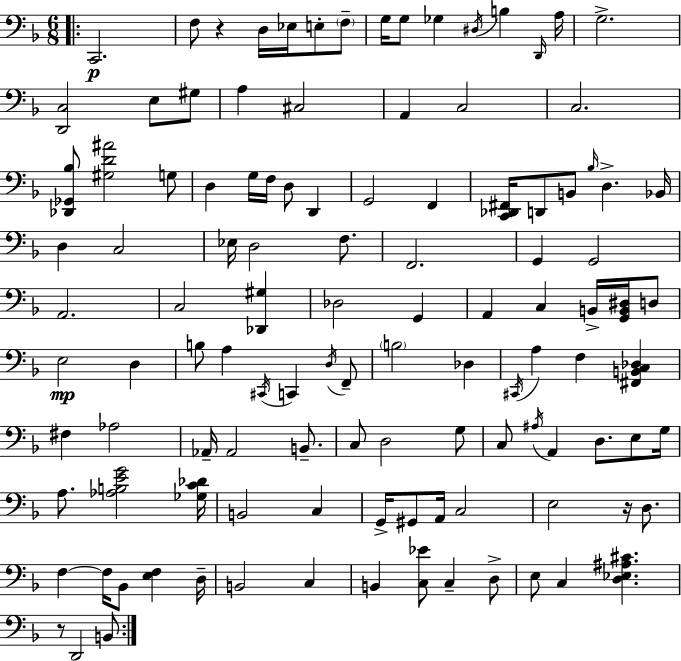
{
  \clef bass
  \numericTimeSignature
  \time 6/8
  \key f \major
  \repeat volta 2 { \bar ".|:" c,2.\p | f8 r4 d16 ees16 e8-. \parenthesize f8-- | g16 g8 ges4 \acciaccatura { dis16 } b4 \grace { d,16 } a16 | g2.-> | \break <d, c>2 e8 gis8 | a4 cis2 | a,4 c2 | c2. | \break <des, ges, bes>8 <gis d' ais'>2 g8 | d4 g16 f16 d8 d,4 | g,2 f,4 | <c, des, fis,>16 d,8 b,8 \grace { bes16 } d4.-> bes,16 | \break d4 c2 | ees16 d2 f8. | f,2. | g,4 g,2 | \break a,2. | c2 <des, gis>4 | des2 g,4 | a,4 c4 b,16-> <g, b, dis>16 d8 | \break e2\mp d4 | b8 a4 \acciaccatura { cis,16 } c,4 \acciaccatura { d16 } f,8-- | \parenthesize b2 des4 | \acciaccatura { cis,16 } a4 f4 <fis, b, c des>4 | \break fis4 aes2 | aes,16-- aes,2 b,8.-- | c8 d2 g8 | c8 \acciaccatura { ais16 } a,4 d8. e8 g16 | \break a8. <aes b e' g'>2 <ges c' des'>16 | b,2 c4 | g,16-> gis,8 a,16 c2 | e2 r16 d8. | \break f4~ f16 bes,8 <e f>4 d16-- | b,2 c4 | b,4 <c ees'>8 c4-- d8-> | e8 c4 <d ees ais cis'>4. | \break r8 d,2 b,8 | }
}